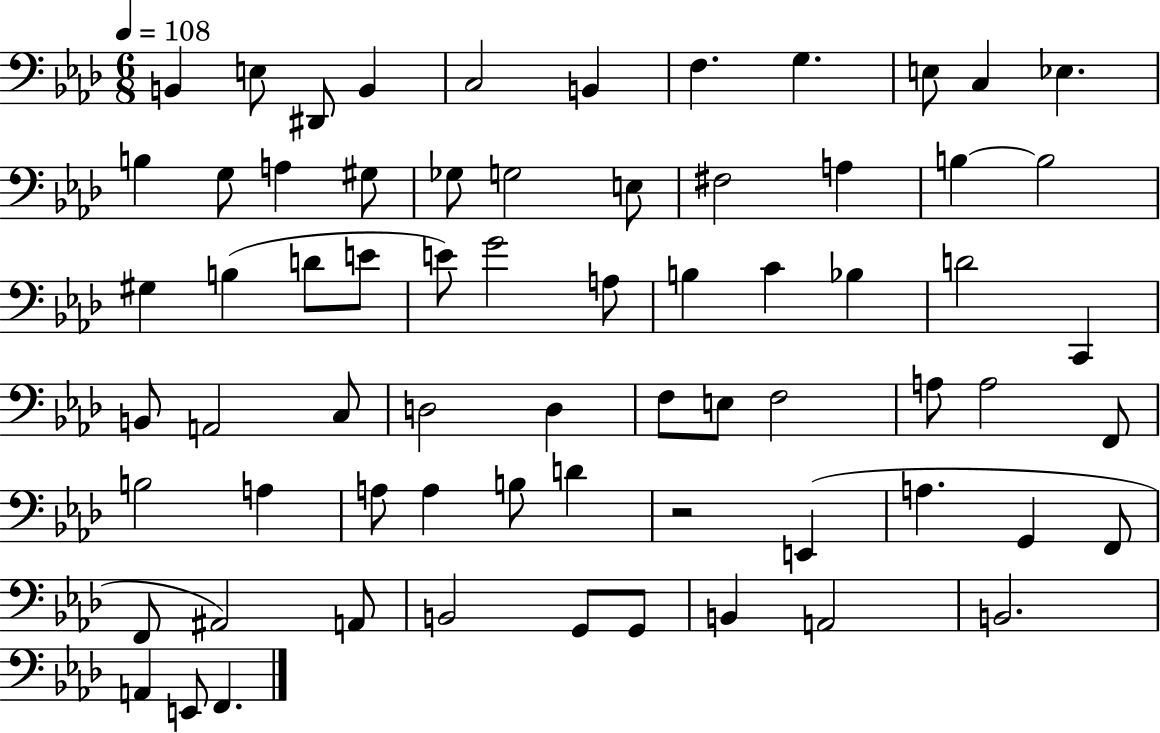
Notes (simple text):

B2/q E3/e D#2/e B2/q C3/h B2/q F3/q. G3/q. E3/e C3/q Eb3/q. B3/q G3/e A3/q G#3/e Gb3/e G3/h E3/e F#3/h A3/q B3/q B3/h G#3/q B3/q D4/e E4/e E4/e G4/h A3/e B3/q C4/q Bb3/q D4/h C2/q B2/e A2/h C3/e D3/h D3/q F3/e E3/e F3/h A3/e A3/h F2/e B3/h A3/q A3/e A3/q B3/e D4/q R/h E2/q A3/q. G2/q F2/e F2/e A#2/h A2/e B2/h G2/e G2/e B2/q A2/h B2/h. A2/q E2/e F2/q.